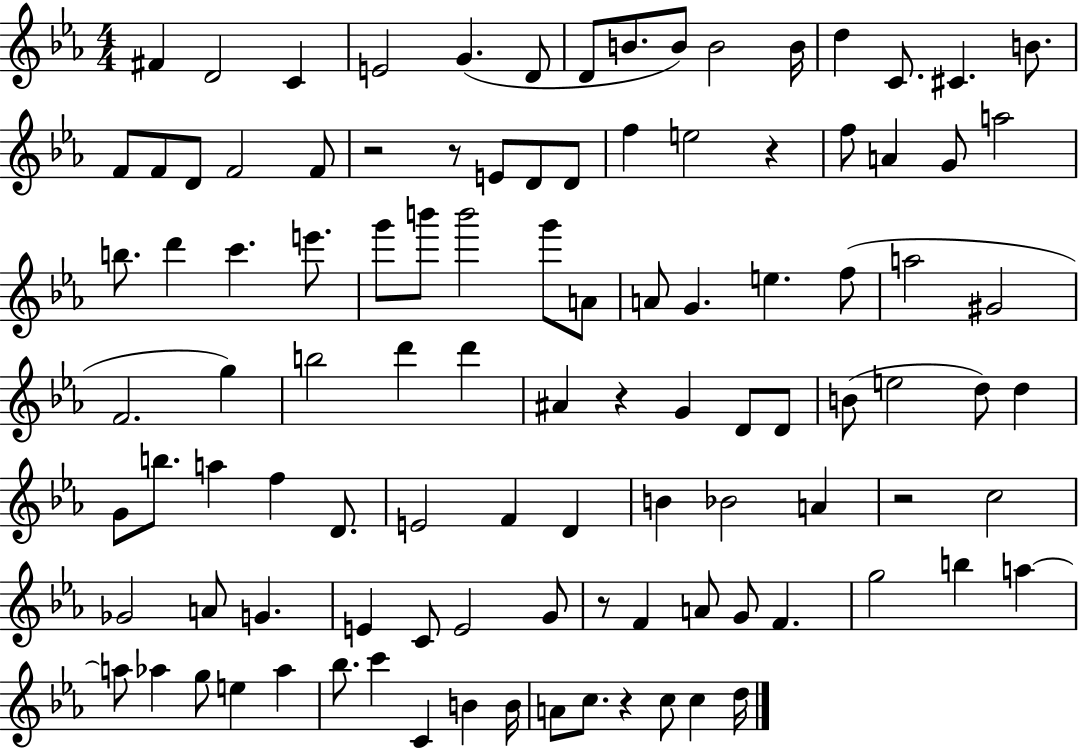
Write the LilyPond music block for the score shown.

{
  \clef treble
  \numericTimeSignature
  \time 4/4
  \key ees \major
  fis'4 d'2 c'4 | e'2 g'4.( d'8 | d'8 b'8. b'8) b'2 b'16 | d''4 c'8. cis'4. b'8. | \break f'8 f'8 d'8 f'2 f'8 | r2 r8 e'8 d'8 d'8 | f''4 e''2 r4 | f''8 a'4 g'8 a''2 | \break b''8. d'''4 c'''4. e'''8. | g'''8 b'''8 b'''2 g'''8 a'8 | a'8 g'4. e''4. f''8( | a''2 gis'2 | \break f'2. g''4) | b''2 d'''4 d'''4 | ais'4 r4 g'4 d'8 d'8 | b'8( e''2 d''8) d''4 | \break g'8 b''8. a''4 f''4 d'8. | e'2 f'4 d'4 | b'4 bes'2 a'4 | r2 c''2 | \break ges'2 a'8 g'4. | e'4 c'8 e'2 g'8 | r8 f'4 a'8 g'8 f'4. | g''2 b''4 a''4~ | \break a''8 aes''4 g''8 e''4 aes''4 | bes''8. c'''4 c'4 b'4 b'16 | a'8 c''8. r4 c''8 c''4 d''16 | \bar "|."
}